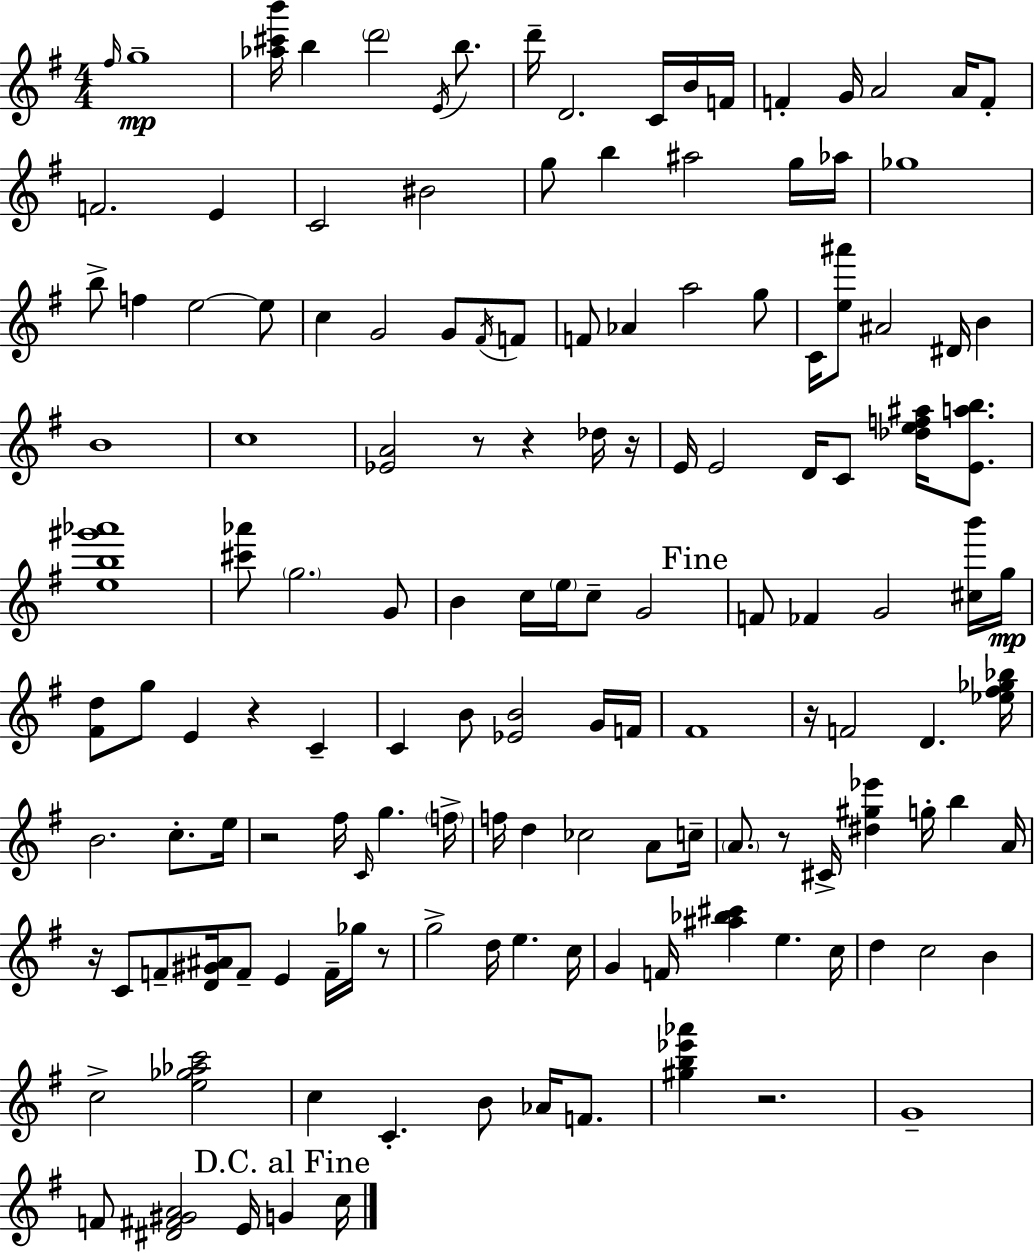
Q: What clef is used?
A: treble